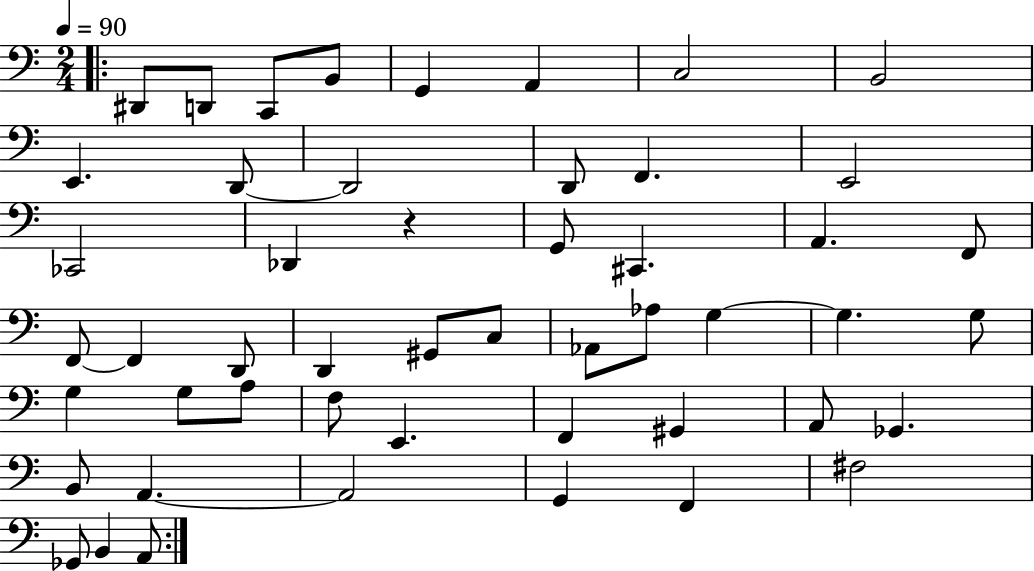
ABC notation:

X:1
T:
M:2/4
L:1/8
Q:1/4=90
K:C clef=bass
|: ^D,, =D,, C,, B,, | G,,2 A,,2 | C,4 | B,,4 |
E,,3 D,,- | D,,4 | D,, F,,3 | E,,4 |
_C,,4 | _D,,2 z2 | G,, ^C,,3 | A,,3 F,, |
F,,- F,,2 D,, | D,,2 ^G,, C, | _A,, _A, G,2- | G,3 G, |
G,2 G, A, | F, E,,3 | F,,2 ^G,,2 | A,, _G,,3 |
B,, A,,3- | A,,4 | G,,2 F,,2 | ^F,4 |
_G,, B,,2 A,, :|